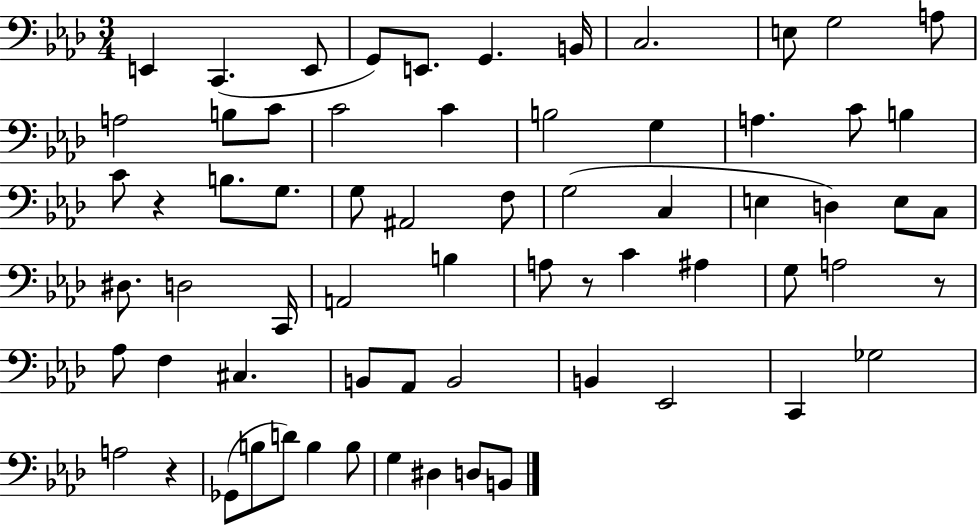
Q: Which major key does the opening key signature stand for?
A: Ab major